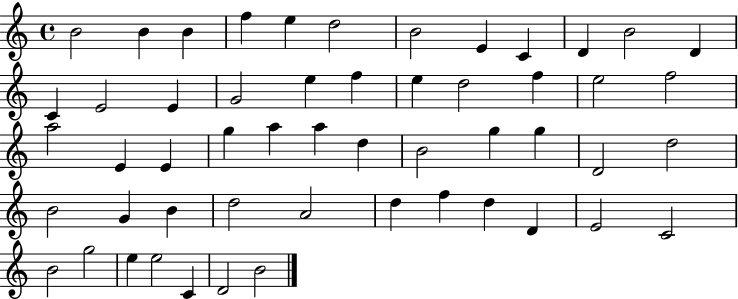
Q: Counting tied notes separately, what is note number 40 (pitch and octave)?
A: A4